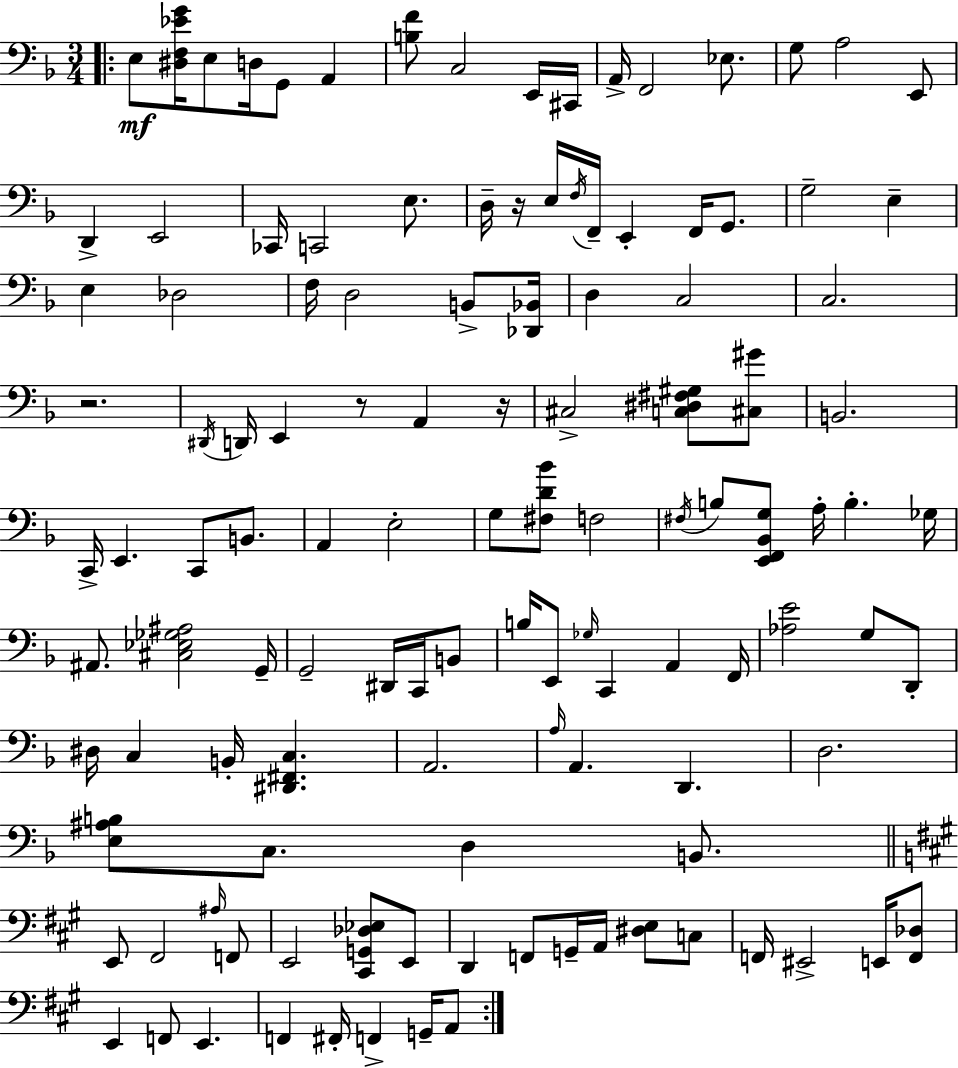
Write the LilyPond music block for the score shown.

{
  \clef bass
  \numericTimeSignature
  \time 3/4
  \key d \minor
  \repeat volta 2 { \bar ".|:" e8\mf <dis f ees' g'>16 e8 d16 g,8 a,4 | <b f'>8 c2 e,16 cis,16 | a,16-> f,2 ees8. | g8 a2 e,8 | \break d,4-> e,2 | ces,16 c,2 e8. | d16-- r16 e16 \acciaccatura { f16 } f,16-- e,4-. f,16 g,8. | g2-- e4-- | \break e4 des2 | f16 d2 b,8-> <des, bes,>16 | d4 c2 | c2. | \break r2. | \acciaccatura { dis,16 } d,16 e,4 r8 a,4 r16 | cis2-> <c dis fis gis>8 <cis gis'>8 | b,2. | \break c,16-> e,4. c,8 b,8. | a,4 e2-. | g8 <fis d' bes'>8 f2 | \acciaccatura { fis16 } b8 <e, f, bes, g>8 a16-. b4.-. ges16 | \break ais,8. <cis ees ges ais>2 g,16-- | g,2-- dis,16 c,16 b,8 | b16 e,8 \grace { ges16 } c,4 a,4 f,16 | <aes e'>2 g8 d,8-. | \break dis16 c4 b,16-. <dis, fis, c>4. | a,2. | \grace { a16 } a,4. d,4. | d2. | \break <e ais b>8 c8. d4 b,8. | \bar "||" \break \key a \major e,8 fis,2 \grace { ais16 } f,8 | e,2 <cis, g, des ees>8 e,8 | d,4 f,8 g,16-- a,16 <dis e>8 c8 | f,16 eis,2-> e,16 <f, des>8 | \break e,4 f,8 e,4. | f,4 fis,16-. f,4-> g,16-- a,8 | }
}